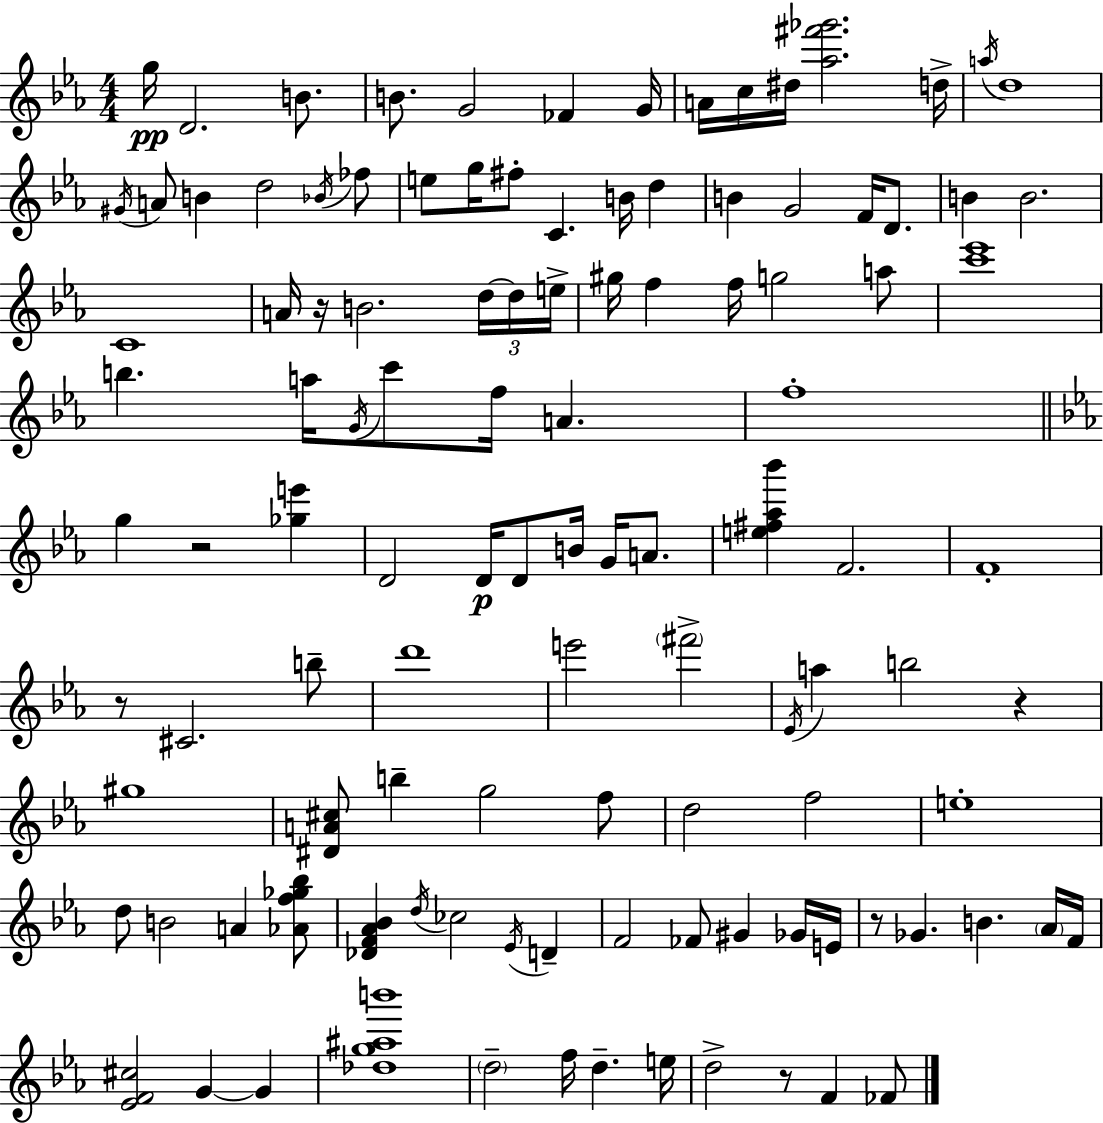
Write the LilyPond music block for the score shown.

{
  \clef treble
  \numericTimeSignature
  \time 4/4
  \key ees \major
  g''16\pp d'2. b'8. | b'8. g'2 fes'4 g'16 | a'16 c''16 dis''16 <aes'' fis''' ges'''>2. d''16-> | \acciaccatura { a''16 } d''1 | \break \acciaccatura { gis'16 } a'8 b'4 d''2 \acciaccatura { bes'16 } fes''8 | e''8 g''16 fis''8-. c'4. b'16 d''4 | b'4 g'2 f'16 d'8. | b'4 b'2. | \break c'1 | a'16 r16 b'2. \tuplet 3/2 { d''16~ d''16 e''16-> } | gis''16 f''4 f''16 g''2 a''8 | <c''' ees'''>1 | \break b''4. a''16 \acciaccatura { g'16 } c'''8 f''16 a'4. | f''1-. | \bar "||" \break \key c \minor g''4 r2 <ges'' e'''>4 | d'2 d'16\p d'8 b'16 g'16 a'8. | <e'' fis'' aes'' bes'''>4 f'2. | f'1-. | \break r8 cis'2. b''8-- | d'''1 | e'''2 \parenthesize fis'''2-> | \acciaccatura { ees'16 } a''4 b''2 r4 | \break gis''1 | <dis' a' cis''>8 b''4-- g''2 f''8 | d''2 f''2 | e''1-. | \break d''8 b'2 a'4 <aes' f'' ges'' bes''>8 | <des' f' aes' bes'>4 \acciaccatura { d''16 } ces''2 \acciaccatura { ees'16 } d'4-- | f'2 fes'8 gis'4 ges'16 e'16 | r8 ges'4. b'4. \parenthesize aes'16 f'16 | \break <ees' f' cis''>2 g'4~ g'4 | <des'' g'' ais'' b'''>1 | \parenthesize d''2-- f''16 d''4.-- e''16 | d''2-> r8 f'4 fes'8 | \break \bar "|."
}